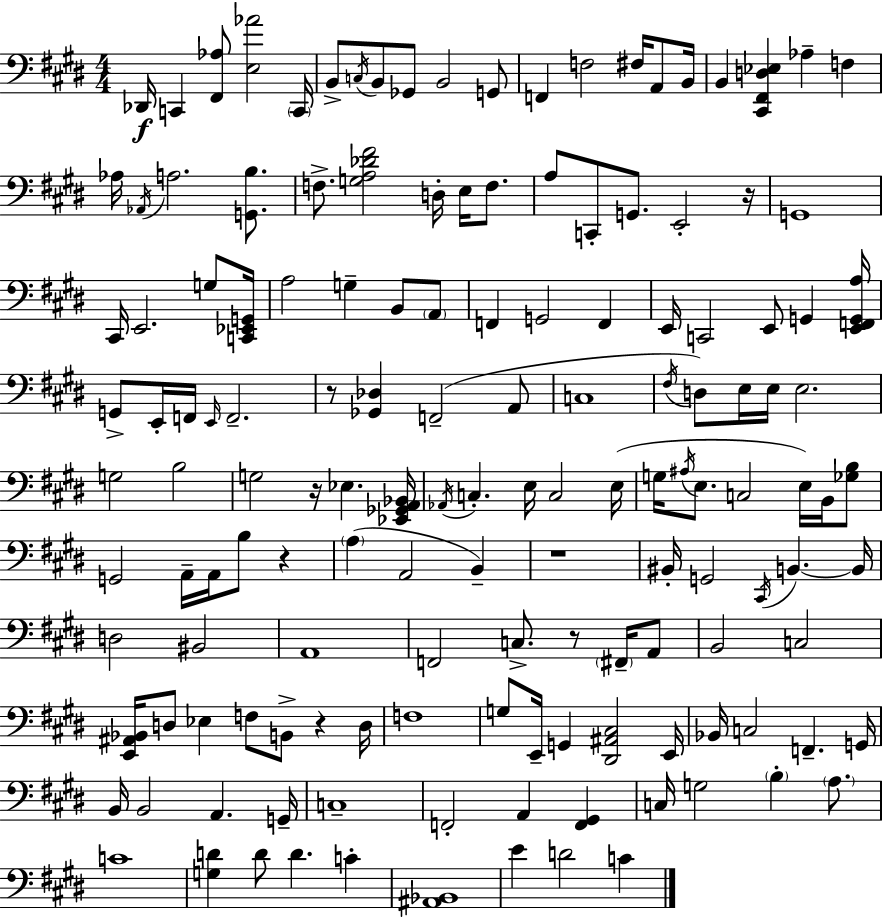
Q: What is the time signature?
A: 4/4